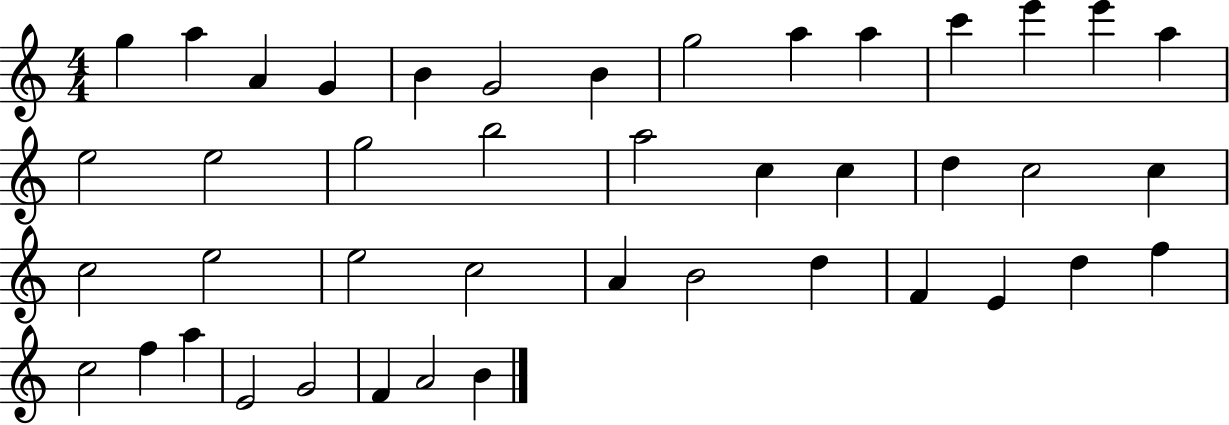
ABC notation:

X:1
T:
M:4/4
L:1/8
K:C
g2 a2 A2 G2 | B2 G4 B2 | g4 a2 a2 | c'2 e'2 e'2 a2 |
e4 e4 | g4 b4 | a4 c2 c2 | d2 c4 c2 |
c4 e4 | e4 c4 | A2 B4 d2 | F2 E2 d2 f2 |
c4 f2 a2 | E4 G4 | F2 A4 B2 |]